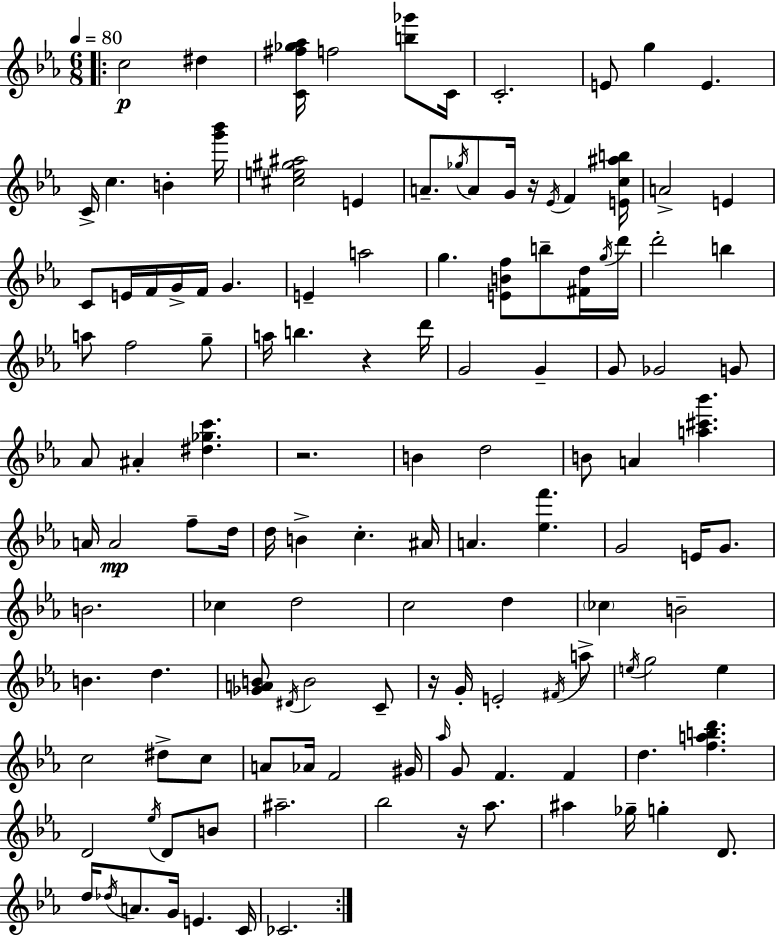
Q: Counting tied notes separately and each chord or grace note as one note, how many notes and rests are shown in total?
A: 129